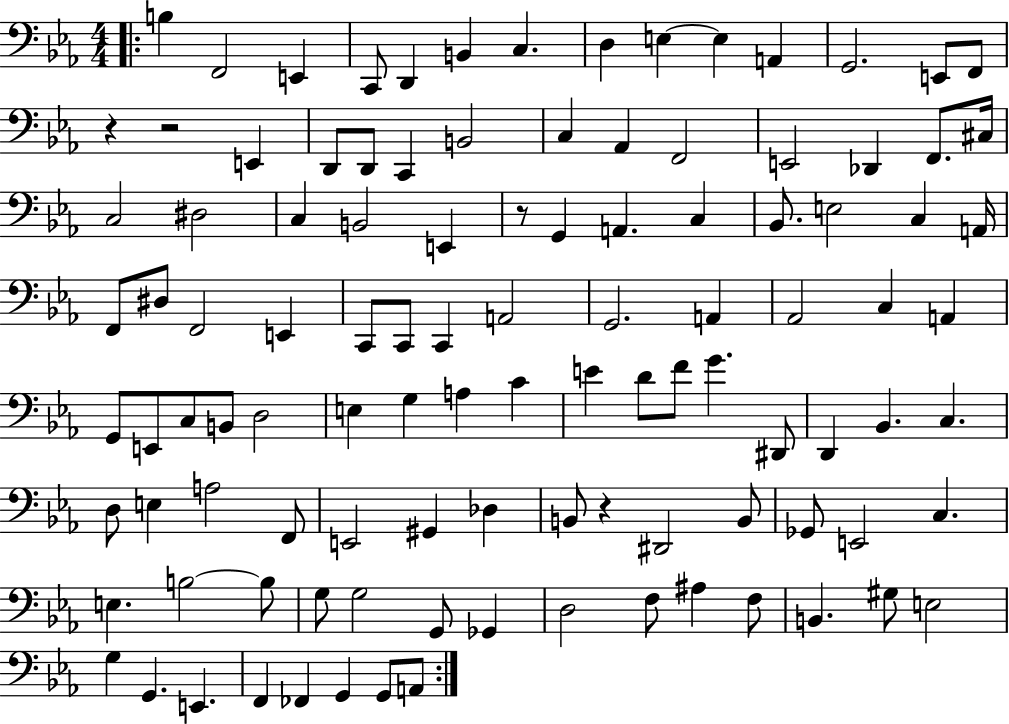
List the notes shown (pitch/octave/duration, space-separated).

B3/q F2/h E2/q C2/e D2/q B2/q C3/q. D3/q E3/q E3/q A2/q G2/h. E2/e F2/e R/q R/h E2/q D2/e D2/e C2/q B2/h C3/q Ab2/q F2/h E2/h Db2/q F2/e. C#3/s C3/h D#3/h C3/q B2/h E2/q R/e G2/q A2/q. C3/q Bb2/e. E3/h C3/q A2/s F2/e D#3/e F2/h E2/q C2/e C2/e C2/q A2/h G2/h. A2/q Ab2/h C3/q A2/q G2/e E2/e C3/e B2/e D3/h E3/q G3/q A3/q C4/q E4/q D4/e F4/e G4/q. D#2/e D2/q Bb2/q. C3/q. D3/e E3/q A3/h F2/e E2/h G#2/q Db3/q B2/e R/q D#2/h B2/e Gb2/e E2/h C3/q. E3/q. B3/h B3/e G3/e G3/h G2/e Gb2/q D3/h F3/e A#3/q F3/e B2/q. G#3/e E3/h G3/q G2/q. E2/q. F2/q Fb2/q G2/q G2/e A2/e